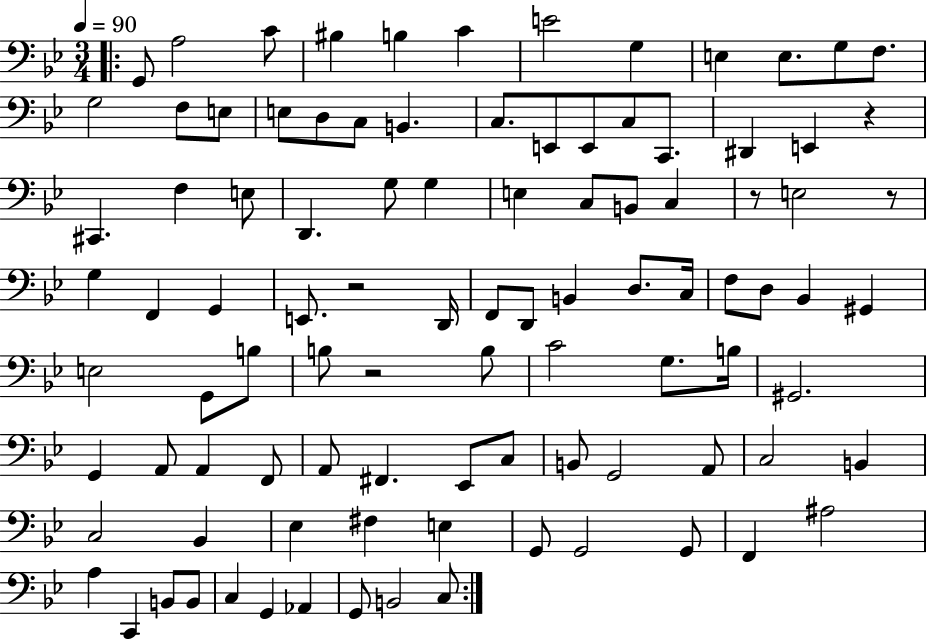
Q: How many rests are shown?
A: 5